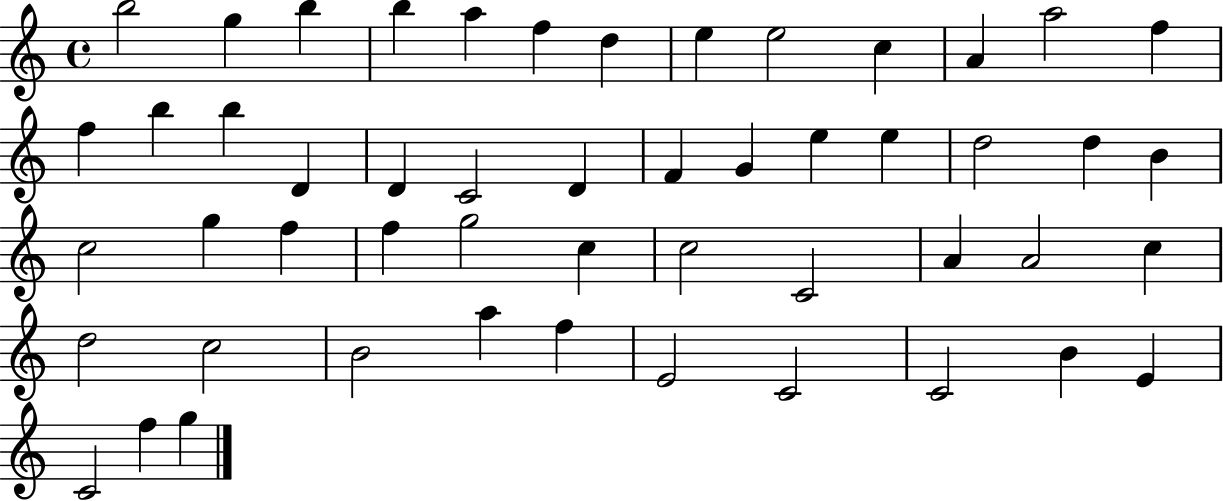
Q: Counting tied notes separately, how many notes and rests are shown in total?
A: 51